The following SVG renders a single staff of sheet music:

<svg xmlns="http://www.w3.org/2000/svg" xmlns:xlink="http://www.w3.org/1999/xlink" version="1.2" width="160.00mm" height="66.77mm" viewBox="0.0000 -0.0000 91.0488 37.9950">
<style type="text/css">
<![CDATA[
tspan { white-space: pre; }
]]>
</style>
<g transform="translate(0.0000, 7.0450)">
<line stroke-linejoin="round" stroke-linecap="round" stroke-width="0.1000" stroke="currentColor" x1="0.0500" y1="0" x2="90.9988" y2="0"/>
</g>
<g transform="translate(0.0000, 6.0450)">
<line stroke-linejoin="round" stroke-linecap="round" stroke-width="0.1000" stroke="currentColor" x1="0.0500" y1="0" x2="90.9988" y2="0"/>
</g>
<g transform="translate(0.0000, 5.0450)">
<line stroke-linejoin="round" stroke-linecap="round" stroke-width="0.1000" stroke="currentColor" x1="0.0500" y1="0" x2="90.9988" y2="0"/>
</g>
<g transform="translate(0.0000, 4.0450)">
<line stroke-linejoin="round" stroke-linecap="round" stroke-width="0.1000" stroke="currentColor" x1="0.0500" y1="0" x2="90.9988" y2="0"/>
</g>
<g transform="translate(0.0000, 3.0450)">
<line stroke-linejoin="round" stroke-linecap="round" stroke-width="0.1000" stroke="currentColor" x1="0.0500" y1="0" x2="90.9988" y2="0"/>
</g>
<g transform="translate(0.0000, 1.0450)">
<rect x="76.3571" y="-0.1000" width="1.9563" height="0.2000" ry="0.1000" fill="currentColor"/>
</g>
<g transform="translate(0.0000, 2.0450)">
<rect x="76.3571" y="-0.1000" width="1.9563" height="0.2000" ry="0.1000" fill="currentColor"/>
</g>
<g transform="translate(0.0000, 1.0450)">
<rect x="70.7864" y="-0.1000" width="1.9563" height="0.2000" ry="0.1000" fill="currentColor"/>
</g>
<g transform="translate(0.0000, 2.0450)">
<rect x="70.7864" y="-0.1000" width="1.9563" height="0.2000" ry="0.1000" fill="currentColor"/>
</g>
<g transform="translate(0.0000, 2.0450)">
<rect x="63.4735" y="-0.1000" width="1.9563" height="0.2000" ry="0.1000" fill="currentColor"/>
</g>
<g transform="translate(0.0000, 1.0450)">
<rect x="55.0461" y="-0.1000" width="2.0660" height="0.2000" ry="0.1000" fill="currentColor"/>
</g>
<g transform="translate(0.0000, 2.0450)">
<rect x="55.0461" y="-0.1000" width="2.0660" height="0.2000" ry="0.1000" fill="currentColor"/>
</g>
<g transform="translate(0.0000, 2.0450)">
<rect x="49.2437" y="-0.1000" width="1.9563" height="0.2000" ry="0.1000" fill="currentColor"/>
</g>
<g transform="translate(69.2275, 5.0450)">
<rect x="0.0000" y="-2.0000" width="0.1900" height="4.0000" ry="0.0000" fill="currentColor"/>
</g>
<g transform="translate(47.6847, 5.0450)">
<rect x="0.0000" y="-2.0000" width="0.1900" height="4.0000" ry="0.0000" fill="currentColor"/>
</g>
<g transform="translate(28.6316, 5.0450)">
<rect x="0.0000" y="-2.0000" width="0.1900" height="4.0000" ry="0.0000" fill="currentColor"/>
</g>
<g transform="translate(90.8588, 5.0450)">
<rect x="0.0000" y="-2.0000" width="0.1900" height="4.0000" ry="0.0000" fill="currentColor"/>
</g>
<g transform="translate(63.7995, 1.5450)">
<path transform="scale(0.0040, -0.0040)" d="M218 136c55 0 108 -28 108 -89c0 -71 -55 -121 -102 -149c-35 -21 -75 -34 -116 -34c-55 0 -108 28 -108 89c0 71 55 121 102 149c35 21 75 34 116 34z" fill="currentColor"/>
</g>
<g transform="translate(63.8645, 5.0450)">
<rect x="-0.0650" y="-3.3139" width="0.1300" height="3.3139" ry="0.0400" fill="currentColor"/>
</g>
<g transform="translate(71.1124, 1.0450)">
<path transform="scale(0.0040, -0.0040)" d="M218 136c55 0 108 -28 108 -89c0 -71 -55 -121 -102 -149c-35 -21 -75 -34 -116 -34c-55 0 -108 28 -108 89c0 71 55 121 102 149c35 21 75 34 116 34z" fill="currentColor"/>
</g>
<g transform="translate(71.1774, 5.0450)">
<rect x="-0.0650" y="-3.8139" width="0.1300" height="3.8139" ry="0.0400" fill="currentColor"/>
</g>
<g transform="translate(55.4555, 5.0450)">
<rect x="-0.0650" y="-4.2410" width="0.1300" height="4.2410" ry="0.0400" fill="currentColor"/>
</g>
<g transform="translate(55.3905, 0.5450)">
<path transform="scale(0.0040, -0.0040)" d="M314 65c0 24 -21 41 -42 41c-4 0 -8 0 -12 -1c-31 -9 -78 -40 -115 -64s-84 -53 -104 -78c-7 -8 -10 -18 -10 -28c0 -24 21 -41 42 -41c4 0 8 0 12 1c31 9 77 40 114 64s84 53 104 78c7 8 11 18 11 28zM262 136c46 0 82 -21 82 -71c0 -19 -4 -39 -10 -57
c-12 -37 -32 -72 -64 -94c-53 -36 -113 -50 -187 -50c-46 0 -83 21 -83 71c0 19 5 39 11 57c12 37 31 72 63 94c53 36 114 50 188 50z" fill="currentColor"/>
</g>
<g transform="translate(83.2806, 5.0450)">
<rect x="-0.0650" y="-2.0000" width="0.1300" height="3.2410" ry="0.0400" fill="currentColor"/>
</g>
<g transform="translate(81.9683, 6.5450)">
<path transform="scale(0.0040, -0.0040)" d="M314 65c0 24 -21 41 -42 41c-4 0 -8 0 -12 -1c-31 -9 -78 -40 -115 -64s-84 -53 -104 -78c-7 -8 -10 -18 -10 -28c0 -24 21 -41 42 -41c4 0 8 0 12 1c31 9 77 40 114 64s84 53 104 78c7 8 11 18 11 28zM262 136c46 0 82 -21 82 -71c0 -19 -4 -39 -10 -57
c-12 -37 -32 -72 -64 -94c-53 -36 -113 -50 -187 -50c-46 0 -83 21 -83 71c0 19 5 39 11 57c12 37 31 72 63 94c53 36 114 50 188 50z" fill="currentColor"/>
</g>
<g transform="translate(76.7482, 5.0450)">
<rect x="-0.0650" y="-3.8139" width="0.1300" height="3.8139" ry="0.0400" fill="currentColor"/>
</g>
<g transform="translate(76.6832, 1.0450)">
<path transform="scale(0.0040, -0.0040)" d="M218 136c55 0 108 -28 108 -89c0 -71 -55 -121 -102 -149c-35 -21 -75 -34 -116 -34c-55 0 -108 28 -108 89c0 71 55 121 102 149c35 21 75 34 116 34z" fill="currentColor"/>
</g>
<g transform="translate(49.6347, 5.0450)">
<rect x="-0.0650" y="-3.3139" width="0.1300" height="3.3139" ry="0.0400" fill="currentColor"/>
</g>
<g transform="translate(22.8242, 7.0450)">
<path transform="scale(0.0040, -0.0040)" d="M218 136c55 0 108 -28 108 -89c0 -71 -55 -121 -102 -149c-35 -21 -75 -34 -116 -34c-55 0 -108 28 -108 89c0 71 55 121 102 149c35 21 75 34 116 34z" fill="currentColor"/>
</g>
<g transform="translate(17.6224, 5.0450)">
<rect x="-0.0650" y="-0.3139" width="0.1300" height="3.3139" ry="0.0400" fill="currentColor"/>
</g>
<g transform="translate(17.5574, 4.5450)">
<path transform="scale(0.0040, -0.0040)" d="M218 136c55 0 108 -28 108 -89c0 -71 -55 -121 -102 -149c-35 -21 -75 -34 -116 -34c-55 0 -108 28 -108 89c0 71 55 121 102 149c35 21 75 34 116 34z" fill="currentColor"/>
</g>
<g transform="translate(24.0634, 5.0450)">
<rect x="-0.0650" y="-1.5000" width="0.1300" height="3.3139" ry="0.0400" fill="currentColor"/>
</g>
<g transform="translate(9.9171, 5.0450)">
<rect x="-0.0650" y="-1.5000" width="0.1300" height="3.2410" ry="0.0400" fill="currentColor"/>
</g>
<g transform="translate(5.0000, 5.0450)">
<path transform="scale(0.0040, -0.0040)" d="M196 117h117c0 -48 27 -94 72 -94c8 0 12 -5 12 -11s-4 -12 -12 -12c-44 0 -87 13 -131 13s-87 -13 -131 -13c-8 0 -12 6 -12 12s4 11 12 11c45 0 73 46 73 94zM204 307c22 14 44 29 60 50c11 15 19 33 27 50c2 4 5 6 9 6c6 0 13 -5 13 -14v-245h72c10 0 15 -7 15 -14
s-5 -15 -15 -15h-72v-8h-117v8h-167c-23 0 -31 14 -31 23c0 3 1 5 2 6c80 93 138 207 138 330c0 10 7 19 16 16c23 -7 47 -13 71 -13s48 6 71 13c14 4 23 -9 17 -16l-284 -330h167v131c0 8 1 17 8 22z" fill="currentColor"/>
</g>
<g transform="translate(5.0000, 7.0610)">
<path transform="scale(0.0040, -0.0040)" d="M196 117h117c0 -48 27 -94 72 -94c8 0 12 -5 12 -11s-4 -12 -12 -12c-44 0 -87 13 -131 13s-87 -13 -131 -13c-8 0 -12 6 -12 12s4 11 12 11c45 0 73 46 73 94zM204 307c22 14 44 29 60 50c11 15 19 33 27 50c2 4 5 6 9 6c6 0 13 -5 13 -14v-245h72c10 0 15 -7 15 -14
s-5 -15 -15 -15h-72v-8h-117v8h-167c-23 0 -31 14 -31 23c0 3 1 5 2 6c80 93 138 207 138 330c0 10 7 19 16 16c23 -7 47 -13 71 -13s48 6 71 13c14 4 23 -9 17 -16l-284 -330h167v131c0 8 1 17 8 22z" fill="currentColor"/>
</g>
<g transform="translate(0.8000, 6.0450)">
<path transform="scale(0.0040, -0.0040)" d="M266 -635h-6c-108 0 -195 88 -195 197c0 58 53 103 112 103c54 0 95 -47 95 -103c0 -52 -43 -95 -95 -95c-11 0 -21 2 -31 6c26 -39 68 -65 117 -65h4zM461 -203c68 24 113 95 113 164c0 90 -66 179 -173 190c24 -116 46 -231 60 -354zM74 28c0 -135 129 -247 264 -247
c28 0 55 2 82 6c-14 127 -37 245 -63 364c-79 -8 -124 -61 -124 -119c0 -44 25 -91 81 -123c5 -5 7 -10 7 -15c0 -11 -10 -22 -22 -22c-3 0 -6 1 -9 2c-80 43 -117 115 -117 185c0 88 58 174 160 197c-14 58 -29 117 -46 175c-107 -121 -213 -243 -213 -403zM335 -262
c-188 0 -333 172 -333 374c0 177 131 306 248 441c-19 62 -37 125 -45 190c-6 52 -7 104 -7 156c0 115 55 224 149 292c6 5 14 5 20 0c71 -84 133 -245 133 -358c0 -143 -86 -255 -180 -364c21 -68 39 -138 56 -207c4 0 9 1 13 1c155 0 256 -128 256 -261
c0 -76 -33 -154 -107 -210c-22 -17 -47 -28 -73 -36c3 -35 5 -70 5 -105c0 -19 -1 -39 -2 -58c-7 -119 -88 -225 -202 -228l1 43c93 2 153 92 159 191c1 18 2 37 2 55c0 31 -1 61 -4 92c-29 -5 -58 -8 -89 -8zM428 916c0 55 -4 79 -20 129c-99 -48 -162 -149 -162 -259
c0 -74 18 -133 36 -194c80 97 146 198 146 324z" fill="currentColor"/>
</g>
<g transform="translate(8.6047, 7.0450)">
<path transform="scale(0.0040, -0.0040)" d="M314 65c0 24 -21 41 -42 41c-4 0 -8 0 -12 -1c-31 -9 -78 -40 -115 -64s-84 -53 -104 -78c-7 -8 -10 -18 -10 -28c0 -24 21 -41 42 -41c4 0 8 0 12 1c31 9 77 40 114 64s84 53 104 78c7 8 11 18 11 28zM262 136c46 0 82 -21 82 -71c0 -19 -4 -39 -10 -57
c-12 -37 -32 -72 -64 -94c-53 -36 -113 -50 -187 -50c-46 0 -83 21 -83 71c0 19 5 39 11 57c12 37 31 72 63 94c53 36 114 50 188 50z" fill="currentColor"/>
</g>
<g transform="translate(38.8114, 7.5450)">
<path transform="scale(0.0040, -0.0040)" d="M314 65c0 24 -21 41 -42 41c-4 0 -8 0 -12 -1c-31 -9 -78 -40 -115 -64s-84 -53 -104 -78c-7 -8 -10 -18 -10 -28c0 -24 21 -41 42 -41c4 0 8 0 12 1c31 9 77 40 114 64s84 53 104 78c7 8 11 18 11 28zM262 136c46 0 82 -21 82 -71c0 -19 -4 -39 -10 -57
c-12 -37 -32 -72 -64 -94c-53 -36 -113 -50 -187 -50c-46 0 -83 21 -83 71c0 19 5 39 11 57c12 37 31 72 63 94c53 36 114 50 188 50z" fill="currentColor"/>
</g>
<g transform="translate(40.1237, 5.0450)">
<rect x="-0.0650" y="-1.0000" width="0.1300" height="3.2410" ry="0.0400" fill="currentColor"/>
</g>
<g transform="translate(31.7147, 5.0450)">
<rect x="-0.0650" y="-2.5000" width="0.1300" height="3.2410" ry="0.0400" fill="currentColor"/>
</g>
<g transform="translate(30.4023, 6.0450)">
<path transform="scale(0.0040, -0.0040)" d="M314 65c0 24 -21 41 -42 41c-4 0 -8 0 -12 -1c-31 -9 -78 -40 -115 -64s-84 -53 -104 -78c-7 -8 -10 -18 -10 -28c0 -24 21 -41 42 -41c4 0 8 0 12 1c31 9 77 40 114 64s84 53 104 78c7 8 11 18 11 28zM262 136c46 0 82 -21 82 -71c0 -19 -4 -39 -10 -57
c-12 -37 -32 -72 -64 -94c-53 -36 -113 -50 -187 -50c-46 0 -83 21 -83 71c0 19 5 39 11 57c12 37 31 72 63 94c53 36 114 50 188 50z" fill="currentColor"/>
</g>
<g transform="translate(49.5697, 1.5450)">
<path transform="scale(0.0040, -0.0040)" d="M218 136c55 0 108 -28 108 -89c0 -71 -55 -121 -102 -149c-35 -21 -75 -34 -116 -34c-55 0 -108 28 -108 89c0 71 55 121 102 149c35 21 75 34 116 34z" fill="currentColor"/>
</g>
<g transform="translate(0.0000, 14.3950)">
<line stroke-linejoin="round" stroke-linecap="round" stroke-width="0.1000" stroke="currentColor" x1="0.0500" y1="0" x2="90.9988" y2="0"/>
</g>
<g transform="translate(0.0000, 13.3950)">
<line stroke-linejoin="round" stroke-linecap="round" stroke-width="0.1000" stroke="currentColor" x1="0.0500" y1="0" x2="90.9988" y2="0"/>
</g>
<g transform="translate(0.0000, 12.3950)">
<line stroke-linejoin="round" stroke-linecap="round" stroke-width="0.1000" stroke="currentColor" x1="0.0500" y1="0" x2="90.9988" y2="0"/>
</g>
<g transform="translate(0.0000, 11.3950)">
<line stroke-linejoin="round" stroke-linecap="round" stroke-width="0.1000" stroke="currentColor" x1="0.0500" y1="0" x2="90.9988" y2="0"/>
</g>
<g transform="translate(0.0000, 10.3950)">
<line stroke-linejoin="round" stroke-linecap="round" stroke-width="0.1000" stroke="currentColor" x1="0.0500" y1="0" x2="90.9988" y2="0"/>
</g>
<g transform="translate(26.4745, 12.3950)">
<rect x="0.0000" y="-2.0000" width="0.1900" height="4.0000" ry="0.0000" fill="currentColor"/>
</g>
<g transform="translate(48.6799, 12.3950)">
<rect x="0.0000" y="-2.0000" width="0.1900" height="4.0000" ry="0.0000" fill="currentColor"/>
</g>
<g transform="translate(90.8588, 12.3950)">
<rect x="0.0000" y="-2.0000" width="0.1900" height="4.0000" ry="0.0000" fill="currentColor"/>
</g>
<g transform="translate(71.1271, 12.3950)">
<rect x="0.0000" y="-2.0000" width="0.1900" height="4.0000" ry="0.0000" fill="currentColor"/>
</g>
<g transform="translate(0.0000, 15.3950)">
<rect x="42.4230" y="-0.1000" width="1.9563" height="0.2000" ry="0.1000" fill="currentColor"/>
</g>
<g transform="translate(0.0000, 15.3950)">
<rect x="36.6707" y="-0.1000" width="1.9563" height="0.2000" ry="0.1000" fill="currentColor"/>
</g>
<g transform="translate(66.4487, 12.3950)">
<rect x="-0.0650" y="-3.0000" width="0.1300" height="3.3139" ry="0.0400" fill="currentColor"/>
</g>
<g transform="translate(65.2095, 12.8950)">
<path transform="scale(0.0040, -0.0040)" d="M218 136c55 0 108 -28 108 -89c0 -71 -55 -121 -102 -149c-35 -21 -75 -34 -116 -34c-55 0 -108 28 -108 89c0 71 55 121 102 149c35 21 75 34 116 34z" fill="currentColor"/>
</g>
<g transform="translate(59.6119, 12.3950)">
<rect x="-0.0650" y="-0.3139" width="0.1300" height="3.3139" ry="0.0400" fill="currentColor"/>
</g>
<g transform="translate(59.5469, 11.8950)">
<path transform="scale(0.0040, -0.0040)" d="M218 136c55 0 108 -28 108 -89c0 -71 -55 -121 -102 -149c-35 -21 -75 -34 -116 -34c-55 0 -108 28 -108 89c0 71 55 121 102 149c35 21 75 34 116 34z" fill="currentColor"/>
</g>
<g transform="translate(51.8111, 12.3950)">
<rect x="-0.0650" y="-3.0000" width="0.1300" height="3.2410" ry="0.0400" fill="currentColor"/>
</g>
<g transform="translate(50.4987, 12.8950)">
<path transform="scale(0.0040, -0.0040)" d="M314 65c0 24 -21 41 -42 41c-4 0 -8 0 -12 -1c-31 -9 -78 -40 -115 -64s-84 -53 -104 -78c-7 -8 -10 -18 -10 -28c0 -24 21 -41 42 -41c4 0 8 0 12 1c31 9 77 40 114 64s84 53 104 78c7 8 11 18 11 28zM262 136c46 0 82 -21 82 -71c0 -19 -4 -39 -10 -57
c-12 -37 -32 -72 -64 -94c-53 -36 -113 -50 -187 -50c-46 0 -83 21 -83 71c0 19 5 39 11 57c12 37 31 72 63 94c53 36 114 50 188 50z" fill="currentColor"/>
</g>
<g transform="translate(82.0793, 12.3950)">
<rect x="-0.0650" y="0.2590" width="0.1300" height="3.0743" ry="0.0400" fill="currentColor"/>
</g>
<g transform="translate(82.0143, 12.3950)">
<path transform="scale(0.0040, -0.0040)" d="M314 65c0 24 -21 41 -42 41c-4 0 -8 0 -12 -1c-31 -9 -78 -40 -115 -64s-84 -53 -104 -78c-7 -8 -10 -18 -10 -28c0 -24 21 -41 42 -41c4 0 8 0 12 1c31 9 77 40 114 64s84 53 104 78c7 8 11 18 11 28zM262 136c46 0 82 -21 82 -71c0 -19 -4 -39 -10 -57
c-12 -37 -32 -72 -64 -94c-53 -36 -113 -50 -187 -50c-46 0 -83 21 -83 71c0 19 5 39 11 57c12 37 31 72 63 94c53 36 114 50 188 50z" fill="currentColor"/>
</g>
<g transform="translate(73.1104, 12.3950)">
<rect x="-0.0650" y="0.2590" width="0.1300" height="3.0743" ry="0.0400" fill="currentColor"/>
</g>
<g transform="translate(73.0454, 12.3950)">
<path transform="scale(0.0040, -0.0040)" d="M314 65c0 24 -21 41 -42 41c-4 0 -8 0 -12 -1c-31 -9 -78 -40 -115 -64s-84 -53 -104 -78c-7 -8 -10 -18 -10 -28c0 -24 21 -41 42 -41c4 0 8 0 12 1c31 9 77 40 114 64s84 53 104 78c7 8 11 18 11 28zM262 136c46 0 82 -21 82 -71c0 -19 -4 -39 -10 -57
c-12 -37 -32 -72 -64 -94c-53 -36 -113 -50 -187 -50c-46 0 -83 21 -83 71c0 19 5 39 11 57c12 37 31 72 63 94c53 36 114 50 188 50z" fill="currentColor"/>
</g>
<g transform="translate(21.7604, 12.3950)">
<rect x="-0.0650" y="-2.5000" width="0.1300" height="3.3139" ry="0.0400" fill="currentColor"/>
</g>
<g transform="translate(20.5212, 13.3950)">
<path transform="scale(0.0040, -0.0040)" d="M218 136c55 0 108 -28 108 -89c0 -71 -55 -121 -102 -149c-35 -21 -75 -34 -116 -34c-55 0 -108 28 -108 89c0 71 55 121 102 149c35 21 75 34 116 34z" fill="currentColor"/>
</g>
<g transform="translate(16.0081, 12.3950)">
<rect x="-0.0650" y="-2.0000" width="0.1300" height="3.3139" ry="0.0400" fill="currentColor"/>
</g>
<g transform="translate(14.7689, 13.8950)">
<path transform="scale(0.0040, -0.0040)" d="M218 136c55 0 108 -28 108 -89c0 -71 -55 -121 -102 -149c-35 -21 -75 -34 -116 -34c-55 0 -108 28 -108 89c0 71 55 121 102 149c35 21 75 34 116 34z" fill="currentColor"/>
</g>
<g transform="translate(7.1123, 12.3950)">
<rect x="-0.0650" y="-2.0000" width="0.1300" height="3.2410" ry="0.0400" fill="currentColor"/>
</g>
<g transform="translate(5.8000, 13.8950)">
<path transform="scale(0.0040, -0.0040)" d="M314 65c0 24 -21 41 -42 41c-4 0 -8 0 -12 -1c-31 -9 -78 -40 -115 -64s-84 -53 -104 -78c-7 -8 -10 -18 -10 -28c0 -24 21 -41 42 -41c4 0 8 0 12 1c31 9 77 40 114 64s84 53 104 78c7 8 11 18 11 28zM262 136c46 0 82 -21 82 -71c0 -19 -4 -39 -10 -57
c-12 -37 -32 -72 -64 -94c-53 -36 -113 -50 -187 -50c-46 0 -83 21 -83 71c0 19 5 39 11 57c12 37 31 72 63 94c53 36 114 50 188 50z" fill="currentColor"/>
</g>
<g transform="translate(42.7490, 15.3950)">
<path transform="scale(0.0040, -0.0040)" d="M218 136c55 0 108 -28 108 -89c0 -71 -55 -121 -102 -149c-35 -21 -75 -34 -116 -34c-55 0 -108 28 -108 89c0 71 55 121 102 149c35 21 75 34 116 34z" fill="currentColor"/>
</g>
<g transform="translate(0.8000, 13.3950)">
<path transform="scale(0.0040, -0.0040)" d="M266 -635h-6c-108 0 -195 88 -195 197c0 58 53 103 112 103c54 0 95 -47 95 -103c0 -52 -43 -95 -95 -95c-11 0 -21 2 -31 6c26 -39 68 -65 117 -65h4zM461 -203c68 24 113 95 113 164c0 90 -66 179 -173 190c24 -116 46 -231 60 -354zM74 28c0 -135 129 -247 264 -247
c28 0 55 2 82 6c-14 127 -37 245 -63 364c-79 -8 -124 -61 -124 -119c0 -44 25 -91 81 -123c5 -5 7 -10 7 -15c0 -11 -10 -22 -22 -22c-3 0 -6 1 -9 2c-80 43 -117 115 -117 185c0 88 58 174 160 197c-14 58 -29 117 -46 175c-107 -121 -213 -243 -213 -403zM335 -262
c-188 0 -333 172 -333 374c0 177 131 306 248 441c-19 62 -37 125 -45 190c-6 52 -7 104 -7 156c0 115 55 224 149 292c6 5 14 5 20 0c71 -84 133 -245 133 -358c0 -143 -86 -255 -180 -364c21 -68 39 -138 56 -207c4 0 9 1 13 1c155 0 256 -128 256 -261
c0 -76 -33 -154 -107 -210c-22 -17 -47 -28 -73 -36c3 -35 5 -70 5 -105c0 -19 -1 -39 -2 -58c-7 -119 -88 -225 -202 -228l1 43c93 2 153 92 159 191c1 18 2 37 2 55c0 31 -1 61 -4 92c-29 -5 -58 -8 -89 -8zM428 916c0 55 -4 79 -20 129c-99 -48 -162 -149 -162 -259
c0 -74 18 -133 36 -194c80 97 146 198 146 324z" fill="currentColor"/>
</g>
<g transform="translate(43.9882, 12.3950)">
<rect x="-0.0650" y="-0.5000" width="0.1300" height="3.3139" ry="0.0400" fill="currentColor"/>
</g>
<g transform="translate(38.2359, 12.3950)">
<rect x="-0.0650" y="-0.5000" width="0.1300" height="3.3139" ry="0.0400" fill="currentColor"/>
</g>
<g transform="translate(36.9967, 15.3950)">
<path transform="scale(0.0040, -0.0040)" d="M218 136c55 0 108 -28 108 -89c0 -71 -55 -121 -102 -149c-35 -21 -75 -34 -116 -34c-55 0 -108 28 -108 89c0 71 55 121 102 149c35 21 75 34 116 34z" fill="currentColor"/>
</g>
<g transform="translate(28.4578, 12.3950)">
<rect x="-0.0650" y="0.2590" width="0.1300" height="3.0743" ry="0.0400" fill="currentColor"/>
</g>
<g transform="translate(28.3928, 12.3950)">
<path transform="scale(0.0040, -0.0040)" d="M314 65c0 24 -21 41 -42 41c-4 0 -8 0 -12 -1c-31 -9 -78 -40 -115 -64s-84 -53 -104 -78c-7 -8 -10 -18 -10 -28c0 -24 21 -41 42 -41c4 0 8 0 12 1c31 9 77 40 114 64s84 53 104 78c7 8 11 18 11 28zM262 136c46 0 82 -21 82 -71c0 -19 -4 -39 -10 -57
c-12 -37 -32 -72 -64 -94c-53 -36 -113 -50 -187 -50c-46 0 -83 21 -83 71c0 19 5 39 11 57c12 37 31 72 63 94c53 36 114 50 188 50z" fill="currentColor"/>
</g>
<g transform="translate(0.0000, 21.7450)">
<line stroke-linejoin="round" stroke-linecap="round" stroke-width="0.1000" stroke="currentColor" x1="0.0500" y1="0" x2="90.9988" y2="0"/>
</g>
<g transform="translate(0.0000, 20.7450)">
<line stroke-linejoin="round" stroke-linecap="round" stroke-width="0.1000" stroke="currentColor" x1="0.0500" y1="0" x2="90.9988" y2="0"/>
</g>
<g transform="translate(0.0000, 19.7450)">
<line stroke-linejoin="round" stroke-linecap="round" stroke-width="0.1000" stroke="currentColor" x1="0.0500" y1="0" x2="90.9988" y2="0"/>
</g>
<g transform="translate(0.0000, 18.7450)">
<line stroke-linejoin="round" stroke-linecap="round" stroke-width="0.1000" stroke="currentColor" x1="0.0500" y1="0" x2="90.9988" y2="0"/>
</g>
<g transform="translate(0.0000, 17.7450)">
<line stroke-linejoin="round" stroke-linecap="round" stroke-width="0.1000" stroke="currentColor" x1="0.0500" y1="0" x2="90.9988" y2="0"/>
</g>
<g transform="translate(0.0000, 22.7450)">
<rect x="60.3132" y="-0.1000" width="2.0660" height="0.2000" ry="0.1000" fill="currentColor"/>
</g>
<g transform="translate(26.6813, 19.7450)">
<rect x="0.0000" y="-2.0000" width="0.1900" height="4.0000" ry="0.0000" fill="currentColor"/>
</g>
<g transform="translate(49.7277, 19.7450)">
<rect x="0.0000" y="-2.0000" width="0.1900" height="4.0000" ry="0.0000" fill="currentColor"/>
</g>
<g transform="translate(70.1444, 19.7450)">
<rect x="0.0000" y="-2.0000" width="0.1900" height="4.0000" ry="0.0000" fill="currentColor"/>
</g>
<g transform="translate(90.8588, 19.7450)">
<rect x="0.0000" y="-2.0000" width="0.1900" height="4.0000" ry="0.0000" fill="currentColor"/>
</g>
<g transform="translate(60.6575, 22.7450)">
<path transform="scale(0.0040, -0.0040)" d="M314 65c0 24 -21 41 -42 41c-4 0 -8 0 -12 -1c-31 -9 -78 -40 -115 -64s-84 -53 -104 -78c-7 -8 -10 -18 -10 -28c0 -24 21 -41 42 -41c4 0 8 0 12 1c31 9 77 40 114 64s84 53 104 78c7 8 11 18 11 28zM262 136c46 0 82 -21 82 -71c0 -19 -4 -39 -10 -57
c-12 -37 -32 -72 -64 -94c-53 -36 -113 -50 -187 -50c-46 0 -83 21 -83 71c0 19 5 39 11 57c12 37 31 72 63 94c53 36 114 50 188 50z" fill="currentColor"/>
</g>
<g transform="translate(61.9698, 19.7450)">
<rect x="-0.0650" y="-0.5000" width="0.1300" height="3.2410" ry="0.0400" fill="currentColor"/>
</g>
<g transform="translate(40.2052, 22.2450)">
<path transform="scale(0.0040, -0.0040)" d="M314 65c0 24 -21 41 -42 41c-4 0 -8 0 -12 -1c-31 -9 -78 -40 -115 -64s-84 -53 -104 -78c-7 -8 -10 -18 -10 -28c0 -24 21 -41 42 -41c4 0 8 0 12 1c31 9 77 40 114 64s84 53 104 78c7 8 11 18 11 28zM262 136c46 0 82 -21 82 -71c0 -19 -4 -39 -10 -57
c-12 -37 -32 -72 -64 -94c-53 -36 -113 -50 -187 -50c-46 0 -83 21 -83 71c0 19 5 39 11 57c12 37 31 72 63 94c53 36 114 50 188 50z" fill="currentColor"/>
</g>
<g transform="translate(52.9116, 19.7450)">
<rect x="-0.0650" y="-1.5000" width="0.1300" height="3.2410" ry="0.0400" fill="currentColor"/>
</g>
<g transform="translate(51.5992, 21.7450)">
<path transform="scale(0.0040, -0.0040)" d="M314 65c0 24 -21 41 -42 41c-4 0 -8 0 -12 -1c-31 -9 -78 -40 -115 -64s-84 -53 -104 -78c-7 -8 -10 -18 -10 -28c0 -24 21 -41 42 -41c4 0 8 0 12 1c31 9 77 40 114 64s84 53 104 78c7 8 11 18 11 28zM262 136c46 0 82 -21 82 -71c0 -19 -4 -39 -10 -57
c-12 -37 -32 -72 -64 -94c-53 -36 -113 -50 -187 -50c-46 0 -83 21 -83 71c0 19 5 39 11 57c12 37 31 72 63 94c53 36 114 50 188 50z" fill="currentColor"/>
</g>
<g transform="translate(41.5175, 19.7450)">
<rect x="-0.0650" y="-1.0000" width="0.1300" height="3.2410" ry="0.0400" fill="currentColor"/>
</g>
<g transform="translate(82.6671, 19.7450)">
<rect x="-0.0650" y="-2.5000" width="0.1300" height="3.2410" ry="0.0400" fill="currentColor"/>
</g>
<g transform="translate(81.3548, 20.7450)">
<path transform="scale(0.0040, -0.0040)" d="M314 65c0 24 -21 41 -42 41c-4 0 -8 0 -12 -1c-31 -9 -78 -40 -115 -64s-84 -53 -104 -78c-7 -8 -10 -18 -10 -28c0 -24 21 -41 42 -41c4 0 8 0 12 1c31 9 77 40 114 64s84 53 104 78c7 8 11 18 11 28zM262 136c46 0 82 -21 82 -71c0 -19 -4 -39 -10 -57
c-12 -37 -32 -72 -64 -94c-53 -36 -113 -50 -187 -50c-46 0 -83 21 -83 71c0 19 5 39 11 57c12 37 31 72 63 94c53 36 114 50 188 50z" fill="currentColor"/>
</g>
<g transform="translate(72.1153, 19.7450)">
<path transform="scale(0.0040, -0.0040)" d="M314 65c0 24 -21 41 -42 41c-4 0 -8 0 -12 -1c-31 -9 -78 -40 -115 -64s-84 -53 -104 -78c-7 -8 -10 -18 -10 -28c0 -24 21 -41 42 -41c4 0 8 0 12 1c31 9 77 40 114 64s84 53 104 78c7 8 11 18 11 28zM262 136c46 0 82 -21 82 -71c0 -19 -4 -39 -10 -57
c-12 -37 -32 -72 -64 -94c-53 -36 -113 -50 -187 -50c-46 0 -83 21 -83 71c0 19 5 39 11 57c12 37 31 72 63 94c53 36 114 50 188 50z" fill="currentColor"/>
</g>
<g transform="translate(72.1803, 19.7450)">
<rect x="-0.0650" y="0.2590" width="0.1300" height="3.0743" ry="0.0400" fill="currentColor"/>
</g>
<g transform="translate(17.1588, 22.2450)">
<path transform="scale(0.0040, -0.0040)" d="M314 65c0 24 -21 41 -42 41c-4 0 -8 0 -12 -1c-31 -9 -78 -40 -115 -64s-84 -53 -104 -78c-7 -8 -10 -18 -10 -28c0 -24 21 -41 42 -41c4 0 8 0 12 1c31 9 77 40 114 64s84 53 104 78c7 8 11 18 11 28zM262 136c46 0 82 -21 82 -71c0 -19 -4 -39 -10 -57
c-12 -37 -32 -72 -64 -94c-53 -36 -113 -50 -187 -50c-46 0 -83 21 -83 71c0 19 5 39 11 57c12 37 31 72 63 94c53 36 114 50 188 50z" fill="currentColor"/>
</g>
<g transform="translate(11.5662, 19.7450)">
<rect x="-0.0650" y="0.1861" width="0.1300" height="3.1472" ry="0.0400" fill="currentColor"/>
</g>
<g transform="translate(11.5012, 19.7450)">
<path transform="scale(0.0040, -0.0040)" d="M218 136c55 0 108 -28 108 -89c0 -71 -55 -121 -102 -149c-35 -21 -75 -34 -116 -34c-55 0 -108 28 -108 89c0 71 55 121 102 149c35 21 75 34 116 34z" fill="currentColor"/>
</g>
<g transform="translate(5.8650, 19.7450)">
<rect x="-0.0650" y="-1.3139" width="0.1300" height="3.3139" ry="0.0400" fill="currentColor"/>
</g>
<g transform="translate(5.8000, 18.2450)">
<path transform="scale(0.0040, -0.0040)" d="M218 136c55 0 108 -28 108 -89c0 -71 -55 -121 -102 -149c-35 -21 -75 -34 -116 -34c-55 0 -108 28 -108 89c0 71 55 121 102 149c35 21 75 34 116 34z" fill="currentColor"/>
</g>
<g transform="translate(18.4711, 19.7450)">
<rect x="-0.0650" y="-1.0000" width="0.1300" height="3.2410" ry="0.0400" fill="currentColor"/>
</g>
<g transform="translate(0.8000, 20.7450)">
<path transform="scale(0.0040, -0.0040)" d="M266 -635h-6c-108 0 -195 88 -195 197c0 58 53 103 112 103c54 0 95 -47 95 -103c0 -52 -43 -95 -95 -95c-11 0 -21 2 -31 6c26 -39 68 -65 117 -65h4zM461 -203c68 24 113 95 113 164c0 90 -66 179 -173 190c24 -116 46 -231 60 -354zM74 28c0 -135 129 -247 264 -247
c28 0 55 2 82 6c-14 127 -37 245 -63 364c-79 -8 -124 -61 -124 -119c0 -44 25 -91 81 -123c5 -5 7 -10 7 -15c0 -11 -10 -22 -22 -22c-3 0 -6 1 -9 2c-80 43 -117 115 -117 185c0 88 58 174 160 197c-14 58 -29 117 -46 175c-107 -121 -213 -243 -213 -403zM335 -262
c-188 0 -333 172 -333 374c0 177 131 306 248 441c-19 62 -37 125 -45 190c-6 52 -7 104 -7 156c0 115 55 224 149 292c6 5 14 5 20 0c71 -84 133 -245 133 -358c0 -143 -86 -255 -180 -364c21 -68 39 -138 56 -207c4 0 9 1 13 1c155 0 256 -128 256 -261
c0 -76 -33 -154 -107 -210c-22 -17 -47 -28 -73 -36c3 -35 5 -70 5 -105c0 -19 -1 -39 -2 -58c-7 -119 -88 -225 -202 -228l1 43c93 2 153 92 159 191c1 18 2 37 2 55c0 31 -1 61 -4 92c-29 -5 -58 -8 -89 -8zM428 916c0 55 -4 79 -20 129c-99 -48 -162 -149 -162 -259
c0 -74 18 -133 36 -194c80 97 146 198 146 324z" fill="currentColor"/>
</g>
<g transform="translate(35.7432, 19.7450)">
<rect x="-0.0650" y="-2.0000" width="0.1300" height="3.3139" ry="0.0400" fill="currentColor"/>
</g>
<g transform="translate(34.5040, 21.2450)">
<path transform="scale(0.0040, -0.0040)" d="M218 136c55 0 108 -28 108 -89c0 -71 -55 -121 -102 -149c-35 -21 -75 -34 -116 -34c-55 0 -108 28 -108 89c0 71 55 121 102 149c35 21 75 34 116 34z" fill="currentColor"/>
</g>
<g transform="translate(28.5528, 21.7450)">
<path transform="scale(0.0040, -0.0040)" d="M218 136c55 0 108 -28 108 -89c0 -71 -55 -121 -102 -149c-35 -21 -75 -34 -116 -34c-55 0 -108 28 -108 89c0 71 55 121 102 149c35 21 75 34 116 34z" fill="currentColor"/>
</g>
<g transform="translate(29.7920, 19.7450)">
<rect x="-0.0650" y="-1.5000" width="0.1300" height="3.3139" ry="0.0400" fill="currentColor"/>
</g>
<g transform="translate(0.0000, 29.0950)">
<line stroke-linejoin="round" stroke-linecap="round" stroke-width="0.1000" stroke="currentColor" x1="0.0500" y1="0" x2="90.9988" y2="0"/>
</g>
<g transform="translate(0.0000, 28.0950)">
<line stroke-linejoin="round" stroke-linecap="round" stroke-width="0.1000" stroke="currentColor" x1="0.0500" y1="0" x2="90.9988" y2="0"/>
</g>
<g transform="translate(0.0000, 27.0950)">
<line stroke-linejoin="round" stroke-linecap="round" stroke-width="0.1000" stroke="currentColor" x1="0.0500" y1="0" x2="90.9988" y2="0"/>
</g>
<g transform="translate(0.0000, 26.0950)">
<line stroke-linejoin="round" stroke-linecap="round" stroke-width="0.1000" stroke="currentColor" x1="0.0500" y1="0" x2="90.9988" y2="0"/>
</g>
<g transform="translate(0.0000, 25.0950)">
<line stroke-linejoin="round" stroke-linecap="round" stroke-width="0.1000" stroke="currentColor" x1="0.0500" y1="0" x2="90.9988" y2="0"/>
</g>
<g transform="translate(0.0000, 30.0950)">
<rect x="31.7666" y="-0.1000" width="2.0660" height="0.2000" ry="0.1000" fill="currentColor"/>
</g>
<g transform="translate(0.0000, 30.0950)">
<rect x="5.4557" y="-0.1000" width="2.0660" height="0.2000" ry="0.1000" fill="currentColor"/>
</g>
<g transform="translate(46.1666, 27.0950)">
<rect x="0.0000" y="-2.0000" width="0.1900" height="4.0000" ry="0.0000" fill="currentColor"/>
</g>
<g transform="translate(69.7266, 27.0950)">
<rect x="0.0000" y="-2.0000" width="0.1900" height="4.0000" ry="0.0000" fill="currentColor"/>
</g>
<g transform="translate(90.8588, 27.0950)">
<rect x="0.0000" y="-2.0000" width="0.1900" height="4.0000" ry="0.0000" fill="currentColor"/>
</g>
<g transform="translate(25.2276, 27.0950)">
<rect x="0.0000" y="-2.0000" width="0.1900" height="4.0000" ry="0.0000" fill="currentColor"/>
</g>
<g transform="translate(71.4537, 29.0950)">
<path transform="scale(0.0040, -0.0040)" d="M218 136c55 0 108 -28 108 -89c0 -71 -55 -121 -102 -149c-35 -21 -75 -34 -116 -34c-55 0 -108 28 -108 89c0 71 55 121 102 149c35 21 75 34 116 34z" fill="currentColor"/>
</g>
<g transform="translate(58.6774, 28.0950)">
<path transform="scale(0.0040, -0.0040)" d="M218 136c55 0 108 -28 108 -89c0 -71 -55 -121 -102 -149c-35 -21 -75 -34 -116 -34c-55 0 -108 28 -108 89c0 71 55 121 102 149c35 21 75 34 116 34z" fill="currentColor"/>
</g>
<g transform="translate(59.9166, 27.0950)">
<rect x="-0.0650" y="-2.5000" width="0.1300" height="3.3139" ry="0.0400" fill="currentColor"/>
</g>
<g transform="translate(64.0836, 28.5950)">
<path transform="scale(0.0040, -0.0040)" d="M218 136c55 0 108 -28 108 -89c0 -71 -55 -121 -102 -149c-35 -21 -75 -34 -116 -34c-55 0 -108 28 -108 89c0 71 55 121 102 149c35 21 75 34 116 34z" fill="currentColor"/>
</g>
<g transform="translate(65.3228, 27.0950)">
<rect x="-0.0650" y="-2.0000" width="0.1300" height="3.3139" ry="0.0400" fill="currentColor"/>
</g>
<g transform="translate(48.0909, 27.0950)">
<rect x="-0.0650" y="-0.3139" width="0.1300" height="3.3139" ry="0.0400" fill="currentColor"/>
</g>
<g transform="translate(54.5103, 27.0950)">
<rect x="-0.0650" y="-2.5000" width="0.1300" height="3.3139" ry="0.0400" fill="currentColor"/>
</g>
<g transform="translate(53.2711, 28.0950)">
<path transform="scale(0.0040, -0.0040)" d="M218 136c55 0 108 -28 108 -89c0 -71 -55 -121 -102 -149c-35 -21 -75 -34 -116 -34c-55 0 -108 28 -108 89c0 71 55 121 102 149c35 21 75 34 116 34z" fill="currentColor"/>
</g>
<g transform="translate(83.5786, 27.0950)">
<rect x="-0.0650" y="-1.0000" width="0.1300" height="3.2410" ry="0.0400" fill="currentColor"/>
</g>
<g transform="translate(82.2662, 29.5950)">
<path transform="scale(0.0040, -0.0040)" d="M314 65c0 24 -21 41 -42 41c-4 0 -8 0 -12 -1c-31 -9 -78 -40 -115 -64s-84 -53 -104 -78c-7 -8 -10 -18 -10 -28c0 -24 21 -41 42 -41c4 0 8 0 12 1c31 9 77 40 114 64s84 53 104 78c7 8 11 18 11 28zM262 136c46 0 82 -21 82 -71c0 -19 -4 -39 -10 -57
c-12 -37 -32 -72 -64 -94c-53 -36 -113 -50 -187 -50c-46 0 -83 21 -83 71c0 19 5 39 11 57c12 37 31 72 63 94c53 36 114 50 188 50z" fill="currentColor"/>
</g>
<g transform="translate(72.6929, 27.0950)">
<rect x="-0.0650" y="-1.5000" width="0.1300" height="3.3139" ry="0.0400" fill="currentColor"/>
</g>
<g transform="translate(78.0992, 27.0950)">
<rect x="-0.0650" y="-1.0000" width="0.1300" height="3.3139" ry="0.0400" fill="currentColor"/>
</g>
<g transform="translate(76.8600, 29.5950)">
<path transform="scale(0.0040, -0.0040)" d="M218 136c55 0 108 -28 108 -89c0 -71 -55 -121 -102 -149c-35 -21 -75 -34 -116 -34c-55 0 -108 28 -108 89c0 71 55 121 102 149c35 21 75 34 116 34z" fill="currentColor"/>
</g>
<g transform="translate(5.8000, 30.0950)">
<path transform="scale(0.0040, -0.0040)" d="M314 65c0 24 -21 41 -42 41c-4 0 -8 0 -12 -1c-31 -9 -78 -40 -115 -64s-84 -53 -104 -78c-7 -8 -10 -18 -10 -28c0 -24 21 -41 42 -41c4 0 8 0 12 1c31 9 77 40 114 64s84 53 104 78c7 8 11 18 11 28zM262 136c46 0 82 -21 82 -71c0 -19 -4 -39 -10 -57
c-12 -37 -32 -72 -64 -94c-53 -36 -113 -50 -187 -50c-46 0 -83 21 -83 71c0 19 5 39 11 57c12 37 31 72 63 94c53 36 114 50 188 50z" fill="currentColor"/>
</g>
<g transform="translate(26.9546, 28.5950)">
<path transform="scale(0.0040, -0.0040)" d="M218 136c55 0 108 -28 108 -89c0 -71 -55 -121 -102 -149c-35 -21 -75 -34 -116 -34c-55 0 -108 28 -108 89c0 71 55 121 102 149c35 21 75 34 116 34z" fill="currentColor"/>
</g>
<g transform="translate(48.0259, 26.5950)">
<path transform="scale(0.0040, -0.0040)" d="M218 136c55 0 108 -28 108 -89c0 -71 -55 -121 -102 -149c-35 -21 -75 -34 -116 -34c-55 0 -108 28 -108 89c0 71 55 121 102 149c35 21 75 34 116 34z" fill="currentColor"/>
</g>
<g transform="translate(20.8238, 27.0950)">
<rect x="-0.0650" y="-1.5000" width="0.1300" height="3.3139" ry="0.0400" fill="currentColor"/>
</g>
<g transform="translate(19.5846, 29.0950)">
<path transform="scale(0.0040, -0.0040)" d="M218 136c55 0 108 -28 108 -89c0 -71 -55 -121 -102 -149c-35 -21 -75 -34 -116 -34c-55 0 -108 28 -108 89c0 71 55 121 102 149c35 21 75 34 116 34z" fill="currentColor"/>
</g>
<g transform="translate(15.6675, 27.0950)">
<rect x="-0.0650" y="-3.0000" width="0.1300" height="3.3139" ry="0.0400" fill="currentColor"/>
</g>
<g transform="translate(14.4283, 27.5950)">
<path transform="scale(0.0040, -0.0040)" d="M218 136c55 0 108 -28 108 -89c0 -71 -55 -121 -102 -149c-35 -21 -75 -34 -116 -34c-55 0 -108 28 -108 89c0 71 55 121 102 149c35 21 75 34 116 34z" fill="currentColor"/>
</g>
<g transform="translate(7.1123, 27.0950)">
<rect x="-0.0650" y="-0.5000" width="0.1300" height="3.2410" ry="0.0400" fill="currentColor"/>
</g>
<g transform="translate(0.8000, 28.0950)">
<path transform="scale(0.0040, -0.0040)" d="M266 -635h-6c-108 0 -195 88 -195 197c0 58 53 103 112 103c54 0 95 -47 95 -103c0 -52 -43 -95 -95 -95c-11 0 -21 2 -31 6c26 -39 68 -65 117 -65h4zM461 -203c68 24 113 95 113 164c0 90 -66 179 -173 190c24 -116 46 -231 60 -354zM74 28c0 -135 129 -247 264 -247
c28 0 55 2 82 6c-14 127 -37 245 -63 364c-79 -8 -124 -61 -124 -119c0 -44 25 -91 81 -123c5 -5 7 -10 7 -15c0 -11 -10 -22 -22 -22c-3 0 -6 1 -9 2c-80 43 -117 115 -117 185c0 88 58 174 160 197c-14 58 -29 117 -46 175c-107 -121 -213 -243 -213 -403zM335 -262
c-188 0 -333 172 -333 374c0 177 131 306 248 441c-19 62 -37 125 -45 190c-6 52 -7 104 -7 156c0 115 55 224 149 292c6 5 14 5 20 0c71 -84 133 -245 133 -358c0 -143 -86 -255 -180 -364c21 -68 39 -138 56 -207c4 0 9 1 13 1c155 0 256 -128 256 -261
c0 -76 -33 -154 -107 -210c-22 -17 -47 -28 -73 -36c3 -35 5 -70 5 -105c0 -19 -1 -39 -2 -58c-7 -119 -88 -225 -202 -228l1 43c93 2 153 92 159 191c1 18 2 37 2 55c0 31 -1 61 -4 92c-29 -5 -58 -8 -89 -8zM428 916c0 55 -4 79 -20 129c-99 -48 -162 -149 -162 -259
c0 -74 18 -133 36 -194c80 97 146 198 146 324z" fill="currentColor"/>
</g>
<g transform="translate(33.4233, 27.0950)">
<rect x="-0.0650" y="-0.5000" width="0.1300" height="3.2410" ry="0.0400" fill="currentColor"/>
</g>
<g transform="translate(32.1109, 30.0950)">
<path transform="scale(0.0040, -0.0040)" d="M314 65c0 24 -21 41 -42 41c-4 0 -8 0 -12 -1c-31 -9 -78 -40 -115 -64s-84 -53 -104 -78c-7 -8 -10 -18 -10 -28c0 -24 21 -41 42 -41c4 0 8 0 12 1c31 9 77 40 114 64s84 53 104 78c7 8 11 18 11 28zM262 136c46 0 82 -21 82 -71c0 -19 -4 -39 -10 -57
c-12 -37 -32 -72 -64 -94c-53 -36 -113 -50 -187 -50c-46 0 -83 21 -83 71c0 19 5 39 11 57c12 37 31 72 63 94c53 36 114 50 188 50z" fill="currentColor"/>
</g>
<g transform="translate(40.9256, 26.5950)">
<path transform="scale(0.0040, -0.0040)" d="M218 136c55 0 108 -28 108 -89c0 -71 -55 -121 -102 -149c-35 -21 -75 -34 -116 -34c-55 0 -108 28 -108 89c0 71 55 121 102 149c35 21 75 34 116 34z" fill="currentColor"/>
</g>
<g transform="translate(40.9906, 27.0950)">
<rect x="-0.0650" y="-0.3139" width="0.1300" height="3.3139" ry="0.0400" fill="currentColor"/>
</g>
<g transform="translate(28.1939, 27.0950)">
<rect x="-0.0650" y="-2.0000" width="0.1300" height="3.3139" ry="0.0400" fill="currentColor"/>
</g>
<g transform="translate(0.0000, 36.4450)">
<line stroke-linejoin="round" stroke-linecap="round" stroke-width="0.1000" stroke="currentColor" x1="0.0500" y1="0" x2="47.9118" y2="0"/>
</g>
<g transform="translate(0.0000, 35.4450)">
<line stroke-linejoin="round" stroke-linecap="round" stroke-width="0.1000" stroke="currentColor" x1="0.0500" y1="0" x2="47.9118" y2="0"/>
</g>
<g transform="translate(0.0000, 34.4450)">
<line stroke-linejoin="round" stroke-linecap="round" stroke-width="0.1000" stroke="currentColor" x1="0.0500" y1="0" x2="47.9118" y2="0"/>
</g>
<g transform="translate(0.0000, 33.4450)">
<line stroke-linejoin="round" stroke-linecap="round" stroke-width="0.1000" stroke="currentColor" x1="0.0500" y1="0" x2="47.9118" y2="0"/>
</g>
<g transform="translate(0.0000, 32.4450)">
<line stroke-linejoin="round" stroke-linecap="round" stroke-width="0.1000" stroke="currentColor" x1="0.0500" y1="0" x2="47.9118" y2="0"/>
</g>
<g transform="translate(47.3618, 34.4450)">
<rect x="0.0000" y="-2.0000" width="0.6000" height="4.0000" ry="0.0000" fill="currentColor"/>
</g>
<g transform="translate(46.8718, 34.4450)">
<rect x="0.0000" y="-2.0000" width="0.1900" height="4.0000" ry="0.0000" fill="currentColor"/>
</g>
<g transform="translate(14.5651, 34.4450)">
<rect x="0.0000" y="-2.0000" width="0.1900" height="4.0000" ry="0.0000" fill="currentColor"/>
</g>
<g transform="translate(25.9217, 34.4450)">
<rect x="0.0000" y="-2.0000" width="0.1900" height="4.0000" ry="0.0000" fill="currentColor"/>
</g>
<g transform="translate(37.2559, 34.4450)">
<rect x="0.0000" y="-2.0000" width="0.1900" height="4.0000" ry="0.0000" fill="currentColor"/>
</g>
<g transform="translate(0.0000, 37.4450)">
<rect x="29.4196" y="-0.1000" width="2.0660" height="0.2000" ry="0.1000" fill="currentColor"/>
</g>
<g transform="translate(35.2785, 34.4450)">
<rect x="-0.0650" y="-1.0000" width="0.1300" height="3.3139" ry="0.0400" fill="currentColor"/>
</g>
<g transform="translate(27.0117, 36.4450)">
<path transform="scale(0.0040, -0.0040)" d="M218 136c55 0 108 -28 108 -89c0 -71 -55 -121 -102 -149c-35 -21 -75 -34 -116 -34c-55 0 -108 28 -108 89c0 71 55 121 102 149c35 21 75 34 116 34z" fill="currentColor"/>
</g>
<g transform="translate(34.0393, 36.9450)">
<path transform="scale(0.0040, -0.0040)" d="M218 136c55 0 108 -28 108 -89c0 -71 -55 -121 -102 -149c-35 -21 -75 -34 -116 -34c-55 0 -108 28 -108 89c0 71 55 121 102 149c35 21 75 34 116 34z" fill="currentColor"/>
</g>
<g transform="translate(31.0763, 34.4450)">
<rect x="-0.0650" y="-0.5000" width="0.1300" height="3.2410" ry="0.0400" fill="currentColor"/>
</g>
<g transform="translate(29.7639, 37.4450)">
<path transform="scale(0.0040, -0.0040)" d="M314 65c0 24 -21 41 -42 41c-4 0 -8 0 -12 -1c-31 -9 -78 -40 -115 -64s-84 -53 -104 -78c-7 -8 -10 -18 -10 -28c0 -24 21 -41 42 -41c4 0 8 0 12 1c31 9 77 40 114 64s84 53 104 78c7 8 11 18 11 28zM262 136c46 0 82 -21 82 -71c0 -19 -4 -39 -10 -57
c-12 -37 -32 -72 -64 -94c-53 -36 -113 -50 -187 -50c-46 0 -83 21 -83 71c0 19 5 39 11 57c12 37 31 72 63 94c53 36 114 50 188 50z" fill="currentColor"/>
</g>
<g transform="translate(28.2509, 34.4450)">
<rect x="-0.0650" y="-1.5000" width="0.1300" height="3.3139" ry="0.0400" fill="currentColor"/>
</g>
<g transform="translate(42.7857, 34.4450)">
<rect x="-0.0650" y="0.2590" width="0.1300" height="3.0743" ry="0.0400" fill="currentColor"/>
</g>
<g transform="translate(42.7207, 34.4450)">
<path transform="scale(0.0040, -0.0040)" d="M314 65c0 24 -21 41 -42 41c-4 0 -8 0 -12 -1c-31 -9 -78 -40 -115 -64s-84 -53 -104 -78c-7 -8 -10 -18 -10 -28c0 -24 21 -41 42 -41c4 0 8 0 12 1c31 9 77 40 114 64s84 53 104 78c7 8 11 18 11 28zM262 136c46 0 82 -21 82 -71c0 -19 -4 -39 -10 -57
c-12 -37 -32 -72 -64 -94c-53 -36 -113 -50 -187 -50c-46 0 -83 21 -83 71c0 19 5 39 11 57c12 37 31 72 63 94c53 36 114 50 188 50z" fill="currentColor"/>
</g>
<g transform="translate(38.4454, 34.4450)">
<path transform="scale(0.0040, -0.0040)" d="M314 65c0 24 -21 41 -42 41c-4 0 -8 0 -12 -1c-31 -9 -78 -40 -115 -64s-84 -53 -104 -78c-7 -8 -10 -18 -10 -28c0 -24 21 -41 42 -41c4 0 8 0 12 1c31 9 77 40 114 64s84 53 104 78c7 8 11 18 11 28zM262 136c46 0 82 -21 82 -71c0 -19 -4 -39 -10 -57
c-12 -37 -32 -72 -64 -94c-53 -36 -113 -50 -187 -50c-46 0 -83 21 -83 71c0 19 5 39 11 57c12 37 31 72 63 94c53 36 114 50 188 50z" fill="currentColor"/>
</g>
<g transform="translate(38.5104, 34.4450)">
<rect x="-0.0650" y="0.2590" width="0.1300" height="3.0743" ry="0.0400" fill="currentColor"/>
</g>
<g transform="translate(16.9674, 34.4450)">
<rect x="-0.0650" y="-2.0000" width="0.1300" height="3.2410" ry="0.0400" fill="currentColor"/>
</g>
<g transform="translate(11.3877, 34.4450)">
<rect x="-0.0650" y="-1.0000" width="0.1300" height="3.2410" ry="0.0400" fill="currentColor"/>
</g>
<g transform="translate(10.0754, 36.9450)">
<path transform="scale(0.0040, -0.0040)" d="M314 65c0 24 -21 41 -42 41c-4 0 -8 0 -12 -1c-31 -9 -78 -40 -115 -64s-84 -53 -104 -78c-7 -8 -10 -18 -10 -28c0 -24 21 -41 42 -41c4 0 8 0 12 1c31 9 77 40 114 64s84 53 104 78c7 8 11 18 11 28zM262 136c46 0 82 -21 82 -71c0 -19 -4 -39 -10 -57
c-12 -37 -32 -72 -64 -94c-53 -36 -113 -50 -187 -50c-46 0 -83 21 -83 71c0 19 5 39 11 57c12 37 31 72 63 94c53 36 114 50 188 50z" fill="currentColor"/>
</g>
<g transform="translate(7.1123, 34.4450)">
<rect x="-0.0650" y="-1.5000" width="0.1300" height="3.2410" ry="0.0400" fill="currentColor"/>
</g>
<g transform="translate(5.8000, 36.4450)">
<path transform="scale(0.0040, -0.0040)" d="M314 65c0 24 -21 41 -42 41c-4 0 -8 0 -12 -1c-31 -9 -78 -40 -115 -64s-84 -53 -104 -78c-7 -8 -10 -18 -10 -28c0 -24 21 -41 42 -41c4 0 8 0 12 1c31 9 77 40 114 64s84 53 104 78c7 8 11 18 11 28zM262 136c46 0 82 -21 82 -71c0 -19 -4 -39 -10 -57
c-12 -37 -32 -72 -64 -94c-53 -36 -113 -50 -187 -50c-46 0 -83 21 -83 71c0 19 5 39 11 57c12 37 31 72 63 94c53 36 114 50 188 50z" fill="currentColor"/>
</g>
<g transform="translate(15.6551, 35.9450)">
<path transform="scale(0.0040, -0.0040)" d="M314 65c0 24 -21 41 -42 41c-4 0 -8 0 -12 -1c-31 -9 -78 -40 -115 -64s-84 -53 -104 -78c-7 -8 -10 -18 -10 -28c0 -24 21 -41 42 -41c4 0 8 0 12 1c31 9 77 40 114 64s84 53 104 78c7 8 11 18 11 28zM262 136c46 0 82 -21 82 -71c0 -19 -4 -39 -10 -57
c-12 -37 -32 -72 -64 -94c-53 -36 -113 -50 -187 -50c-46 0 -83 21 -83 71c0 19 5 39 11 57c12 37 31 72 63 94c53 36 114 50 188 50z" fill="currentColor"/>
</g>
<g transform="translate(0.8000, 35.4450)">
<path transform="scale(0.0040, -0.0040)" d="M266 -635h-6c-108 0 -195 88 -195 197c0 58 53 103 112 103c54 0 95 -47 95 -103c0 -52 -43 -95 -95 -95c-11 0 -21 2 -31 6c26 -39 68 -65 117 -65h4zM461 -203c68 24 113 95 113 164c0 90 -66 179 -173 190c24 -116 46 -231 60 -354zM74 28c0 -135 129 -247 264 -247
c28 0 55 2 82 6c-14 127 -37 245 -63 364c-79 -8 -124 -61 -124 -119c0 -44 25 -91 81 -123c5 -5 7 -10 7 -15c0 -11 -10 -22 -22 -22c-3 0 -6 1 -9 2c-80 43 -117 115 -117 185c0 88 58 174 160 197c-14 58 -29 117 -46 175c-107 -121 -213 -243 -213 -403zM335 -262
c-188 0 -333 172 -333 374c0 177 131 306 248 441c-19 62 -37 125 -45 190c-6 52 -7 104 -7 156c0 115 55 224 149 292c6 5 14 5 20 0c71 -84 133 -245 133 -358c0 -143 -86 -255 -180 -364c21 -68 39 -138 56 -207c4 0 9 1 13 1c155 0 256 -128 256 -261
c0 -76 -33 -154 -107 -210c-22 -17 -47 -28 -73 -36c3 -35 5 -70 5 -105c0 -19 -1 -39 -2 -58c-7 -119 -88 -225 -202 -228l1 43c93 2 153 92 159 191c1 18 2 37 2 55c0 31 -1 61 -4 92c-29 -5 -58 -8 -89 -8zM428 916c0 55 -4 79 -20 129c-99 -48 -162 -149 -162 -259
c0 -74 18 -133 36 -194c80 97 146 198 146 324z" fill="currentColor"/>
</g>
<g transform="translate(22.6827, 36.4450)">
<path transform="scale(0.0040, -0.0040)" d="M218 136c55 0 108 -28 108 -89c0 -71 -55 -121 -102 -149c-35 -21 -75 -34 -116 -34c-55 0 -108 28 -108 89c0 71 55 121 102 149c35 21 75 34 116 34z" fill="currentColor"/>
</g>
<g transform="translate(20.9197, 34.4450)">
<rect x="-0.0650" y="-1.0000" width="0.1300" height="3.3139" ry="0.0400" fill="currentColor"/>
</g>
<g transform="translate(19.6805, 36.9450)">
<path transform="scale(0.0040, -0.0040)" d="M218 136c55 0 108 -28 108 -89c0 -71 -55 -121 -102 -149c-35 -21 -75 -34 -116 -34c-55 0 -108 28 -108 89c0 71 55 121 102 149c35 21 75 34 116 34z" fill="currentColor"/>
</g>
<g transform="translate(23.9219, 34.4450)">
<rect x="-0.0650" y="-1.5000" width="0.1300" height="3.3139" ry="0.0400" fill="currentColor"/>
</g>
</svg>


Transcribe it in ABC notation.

X:1
T:
M:4/4
L:1/8
K:C
E4 c2 E2 | G4 D4 | b2 d'4 b2 | c'2 c'2 F4 |
F4 F2 G2 | B4 C2 C2 | A4 c2 A2 | B4 B4 |
e2 B2 D4 | E2 F2 D4 | E4 C4 | B4 G4 |
C4 A2 E2 | F2 C4 c2 | c2 G2 G2 F2 | E2 D2 D4 |
E4 D4 | F4 D2 E2 | E2 C4 D2 | B4 B4 |]